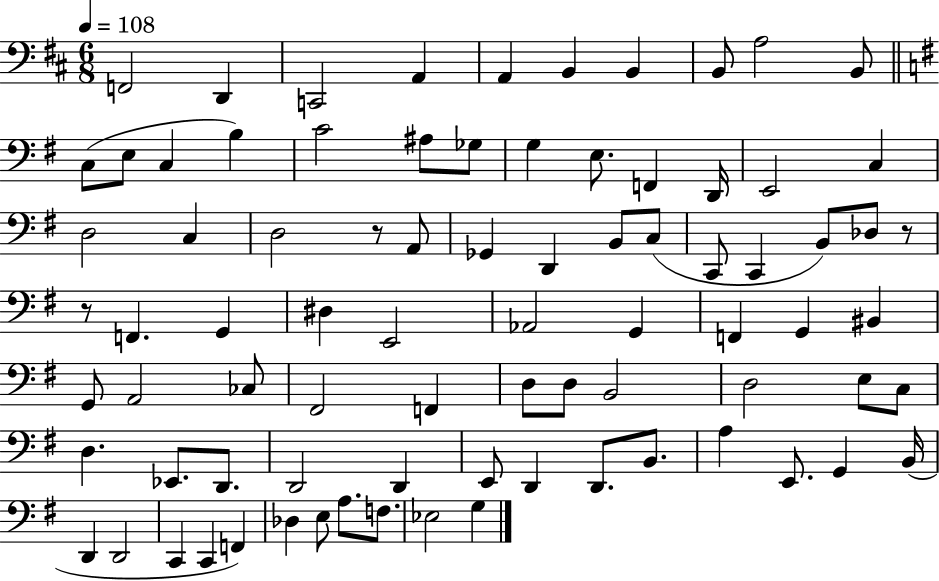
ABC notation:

X:1
T:
M:6/8
L:1/8
Q:1/4=108
K:D clef=bass
=F,,4 D,,2 | =C,,4 A,,2 | A,,2 B,,2 B,,2 | B,, A,4 B,, ||
K:Em clef=bass
(C, E, C,2 B,2) | C4 ^A, _G, | G,2 E,3/2 =F,,2 D,,/2 | E,,4 C,2 |
D,4 C,2 | D,4 z A,, | _G,,2 D,,2 B,, (C, | C,, C,,2 B,,) _D, z |
z =F,,3 G,,2 | ^D,2 E,,4 | _A,,4 G,,2 | =F,,2 G,,2 ^B,,2 |
G,, A,,4 _C, | F,,4 =F,,2 | D, D, B,,4 | D,4 E, C, |
D,3 _E,,3/2 D,,3/2 | D,,4 D,,2 | E,, D,,2 D,,3/2 B,,3/2 | A,2 E,,3/2 G,,2 (B,,/2 |
D,,2 D,,4 | C,,2 C,,2 =F,,2) | _D,2 E, A,3/2 =F,3/2 | _E,4 G,2 |]